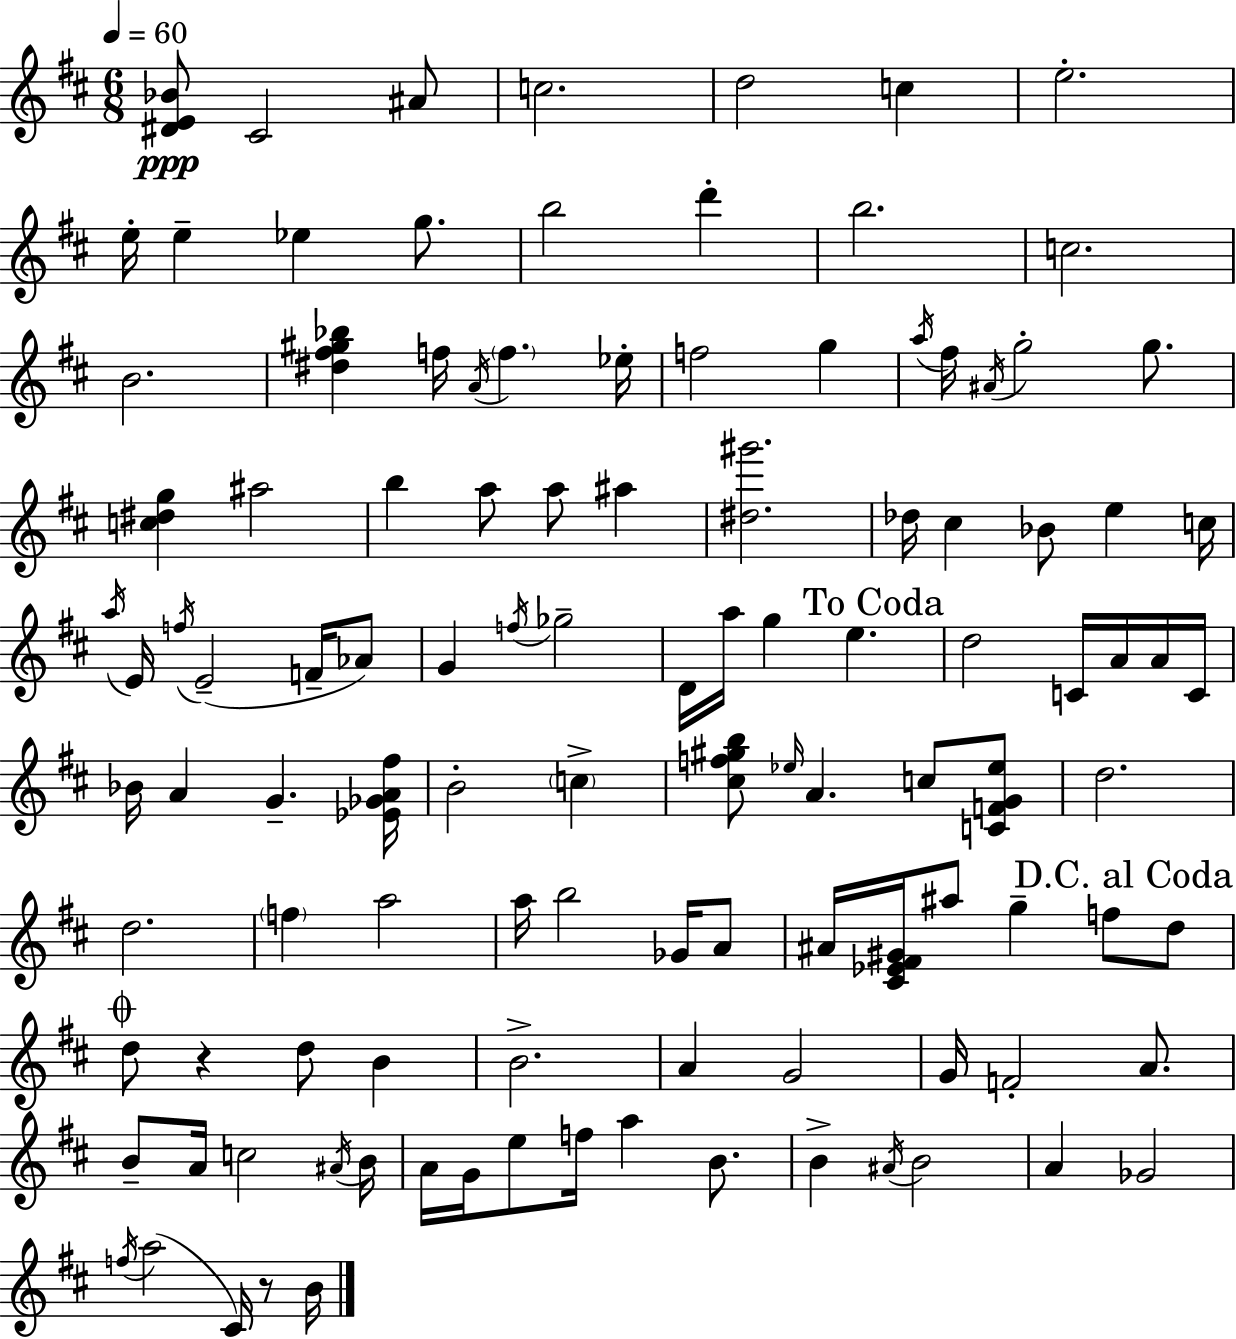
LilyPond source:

{
  \clef treble
  \numericTimeSignature
  \time 6/8
  \key d \major
  \tempo 4 = 60
  <dis' e' bes'>8\ppp cis'2 ais'8 | c''2. | d''2 c''4 | e''2.-. | \break e''16-. e''4-- ees''4 g''8. | b''2 d'''4-. | b''2. | c''2. | \break b'2. | <dis'' fis'' gis'' bes''>4 f''16 \acciaccatura { a'16 } \parenthesize f''4. ees''16-. | f''2 g''4 | \acciaccatura { a''16 } fis''16 \acciaccatura { ais'16 } g''2-. g''8. | \break <c'' dis'' g''>4 ais''2 | b''4 a''8 a''8 ais''4 | <dis'' gis'''>2. | des''16 cis''4 bes'8 e''4 c''16 | \break \acciaccatura { a''16 } e'16 \acciaccatura { f''16 } e'2--( f'16-- aes'8) | g'4 \acciaccatura { f''16 } ges''2-- | d'16 a''16 g''4 e''4. | \once \override Score.RehearsalMark.break-visibility = #begin-of-line-invisible \once \override Score.RehearsalMark.self-alignment-X = #RIGHT \mark "To Coda" d''2 c'16 a'16 a'16 c'16 | \break bes'16 a'4 g'4.-- <ees' ges' a' fis''>16 | b'2-. \parenthesize c''4-> | <cis'' f'' gis'' b''>8 \grace { ees''16 } a'4. c''8 <c' f' g' ees''>8 | d''2. | \break d''2. | \parenthesize f''4 a''2 | a''16 b''2 ges'16 a'8 | ais'16 <cis' ees' fis' gis'>16 ais''8 g''4-- f''8 d''8 | \break \once \override Score.RehearsalMark.break-visibility = #begin-of-line-invisible \once \override Score.RehearsalMark.self-alignment-X = #RIGHT \mark "D.C. al Coda" <>^\markup { \musicglyph "scripts.coda" } d''8 r4 d''8 b'4 | b'2.-> | a'4 g'2 | g'16 f'2-. a'8. | \break b'8-- a'16 c''2 \acciaccatura { ais'16 } b'16 | a'16 g'16 e''8 f''16 a''4 b'8. | b'4-> \acciaccatura { ais'16 } b'2 | a'4 ges'2 | \break \acciaccatura { f''16 }( a''2 cis'16) r8 b'16 | \bar "|."
}